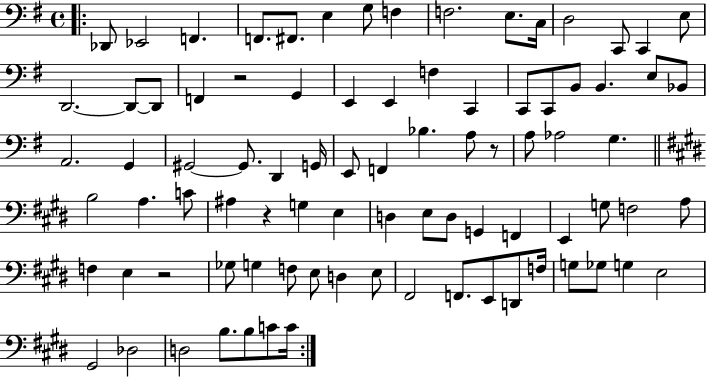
Db2/e Eb2/h F2/q. F2/e. F#2/e. E3/q G3/e F3/q F3/h. E3/e. C3/s D3/h C2/e C2/q E3/e D2/h. D2/e D2/e F2/q R/h G2/q E2/q E2/q F3/q C2/q C2/e C2/e B2/e B2/q. E3/e Bb2/e A2/h. G2/q G#2/h G#2/e. D2/q G2/s E2/e F2/q Bb3/q. A3/e R/e A3/e Ab3/h G3/q. B3/h A3/q. C4/e A#3/q R/q G3/q E3/q D3/q E3/e D3/e G2/q F2/q E2/q G3/e F3/h A3/e F3/q E3/q R/h Gb3/e G3/q F3/e E3/e D3/q E3/e F#2/h F2/e. E2/e D2/e F3/s G3/e Gb3/e G3/q E3/h G#2/h Db3/h D3/h B3/e. B3/e C4/e C4/s